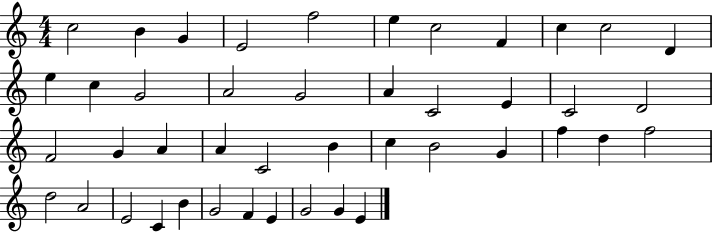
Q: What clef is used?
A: treble